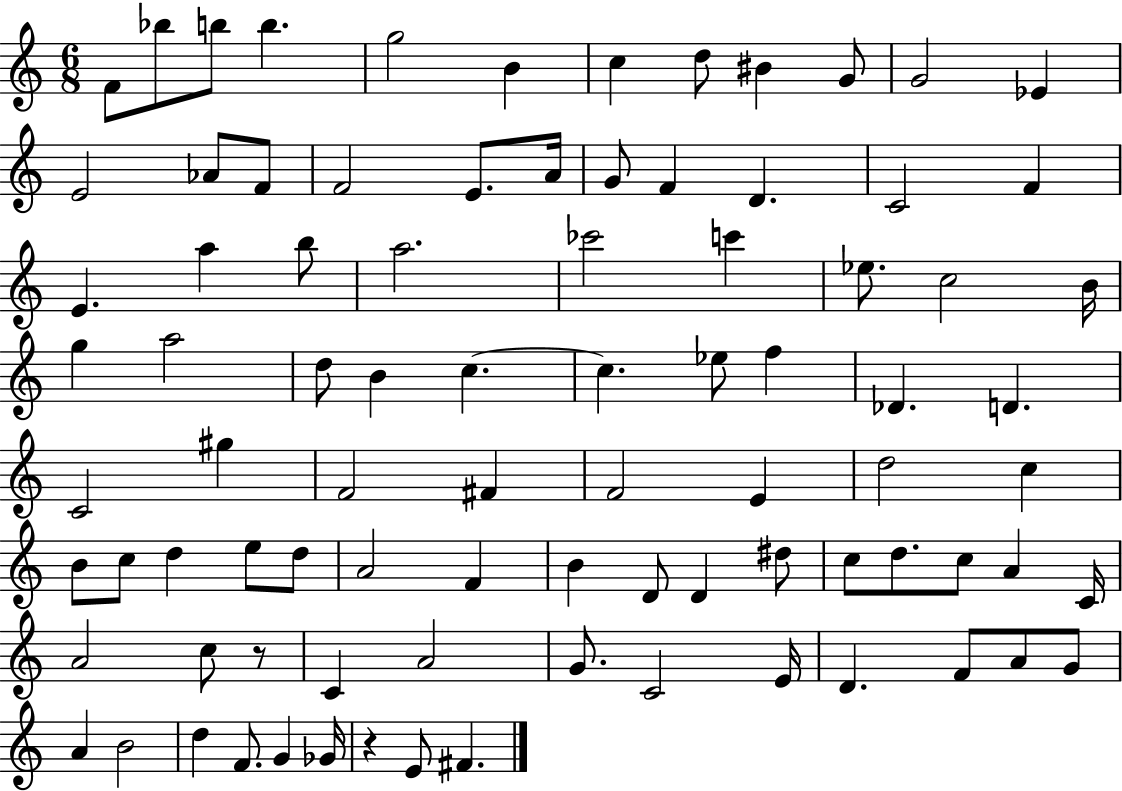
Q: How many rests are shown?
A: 2